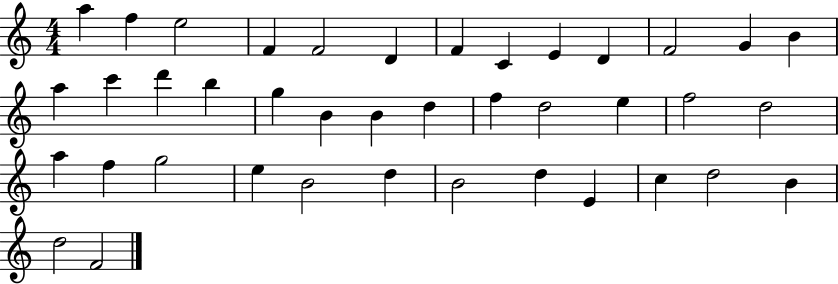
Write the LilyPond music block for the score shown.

{
  \clef treble
  \numericTimeSignature
  \time 4/4
  \key c \major
  a''4 f''4 e''2 | f'4 f'2 d'4 | f'4 c'4 e'4 d'4 | f'2 g'4 b'4 | \break a''4 c'''4 d'''4 b''4 | g''4 b'4 b'4 d''4 | f''4 d''2 e''4 | f''2 d''2 | \break a''4 f''4 g''2 | e''4 b'2 d''4 | b'2 d''4 e'4 | c''4 d''2 b'4 | \break d''2 f'2 | \bar "|."
}